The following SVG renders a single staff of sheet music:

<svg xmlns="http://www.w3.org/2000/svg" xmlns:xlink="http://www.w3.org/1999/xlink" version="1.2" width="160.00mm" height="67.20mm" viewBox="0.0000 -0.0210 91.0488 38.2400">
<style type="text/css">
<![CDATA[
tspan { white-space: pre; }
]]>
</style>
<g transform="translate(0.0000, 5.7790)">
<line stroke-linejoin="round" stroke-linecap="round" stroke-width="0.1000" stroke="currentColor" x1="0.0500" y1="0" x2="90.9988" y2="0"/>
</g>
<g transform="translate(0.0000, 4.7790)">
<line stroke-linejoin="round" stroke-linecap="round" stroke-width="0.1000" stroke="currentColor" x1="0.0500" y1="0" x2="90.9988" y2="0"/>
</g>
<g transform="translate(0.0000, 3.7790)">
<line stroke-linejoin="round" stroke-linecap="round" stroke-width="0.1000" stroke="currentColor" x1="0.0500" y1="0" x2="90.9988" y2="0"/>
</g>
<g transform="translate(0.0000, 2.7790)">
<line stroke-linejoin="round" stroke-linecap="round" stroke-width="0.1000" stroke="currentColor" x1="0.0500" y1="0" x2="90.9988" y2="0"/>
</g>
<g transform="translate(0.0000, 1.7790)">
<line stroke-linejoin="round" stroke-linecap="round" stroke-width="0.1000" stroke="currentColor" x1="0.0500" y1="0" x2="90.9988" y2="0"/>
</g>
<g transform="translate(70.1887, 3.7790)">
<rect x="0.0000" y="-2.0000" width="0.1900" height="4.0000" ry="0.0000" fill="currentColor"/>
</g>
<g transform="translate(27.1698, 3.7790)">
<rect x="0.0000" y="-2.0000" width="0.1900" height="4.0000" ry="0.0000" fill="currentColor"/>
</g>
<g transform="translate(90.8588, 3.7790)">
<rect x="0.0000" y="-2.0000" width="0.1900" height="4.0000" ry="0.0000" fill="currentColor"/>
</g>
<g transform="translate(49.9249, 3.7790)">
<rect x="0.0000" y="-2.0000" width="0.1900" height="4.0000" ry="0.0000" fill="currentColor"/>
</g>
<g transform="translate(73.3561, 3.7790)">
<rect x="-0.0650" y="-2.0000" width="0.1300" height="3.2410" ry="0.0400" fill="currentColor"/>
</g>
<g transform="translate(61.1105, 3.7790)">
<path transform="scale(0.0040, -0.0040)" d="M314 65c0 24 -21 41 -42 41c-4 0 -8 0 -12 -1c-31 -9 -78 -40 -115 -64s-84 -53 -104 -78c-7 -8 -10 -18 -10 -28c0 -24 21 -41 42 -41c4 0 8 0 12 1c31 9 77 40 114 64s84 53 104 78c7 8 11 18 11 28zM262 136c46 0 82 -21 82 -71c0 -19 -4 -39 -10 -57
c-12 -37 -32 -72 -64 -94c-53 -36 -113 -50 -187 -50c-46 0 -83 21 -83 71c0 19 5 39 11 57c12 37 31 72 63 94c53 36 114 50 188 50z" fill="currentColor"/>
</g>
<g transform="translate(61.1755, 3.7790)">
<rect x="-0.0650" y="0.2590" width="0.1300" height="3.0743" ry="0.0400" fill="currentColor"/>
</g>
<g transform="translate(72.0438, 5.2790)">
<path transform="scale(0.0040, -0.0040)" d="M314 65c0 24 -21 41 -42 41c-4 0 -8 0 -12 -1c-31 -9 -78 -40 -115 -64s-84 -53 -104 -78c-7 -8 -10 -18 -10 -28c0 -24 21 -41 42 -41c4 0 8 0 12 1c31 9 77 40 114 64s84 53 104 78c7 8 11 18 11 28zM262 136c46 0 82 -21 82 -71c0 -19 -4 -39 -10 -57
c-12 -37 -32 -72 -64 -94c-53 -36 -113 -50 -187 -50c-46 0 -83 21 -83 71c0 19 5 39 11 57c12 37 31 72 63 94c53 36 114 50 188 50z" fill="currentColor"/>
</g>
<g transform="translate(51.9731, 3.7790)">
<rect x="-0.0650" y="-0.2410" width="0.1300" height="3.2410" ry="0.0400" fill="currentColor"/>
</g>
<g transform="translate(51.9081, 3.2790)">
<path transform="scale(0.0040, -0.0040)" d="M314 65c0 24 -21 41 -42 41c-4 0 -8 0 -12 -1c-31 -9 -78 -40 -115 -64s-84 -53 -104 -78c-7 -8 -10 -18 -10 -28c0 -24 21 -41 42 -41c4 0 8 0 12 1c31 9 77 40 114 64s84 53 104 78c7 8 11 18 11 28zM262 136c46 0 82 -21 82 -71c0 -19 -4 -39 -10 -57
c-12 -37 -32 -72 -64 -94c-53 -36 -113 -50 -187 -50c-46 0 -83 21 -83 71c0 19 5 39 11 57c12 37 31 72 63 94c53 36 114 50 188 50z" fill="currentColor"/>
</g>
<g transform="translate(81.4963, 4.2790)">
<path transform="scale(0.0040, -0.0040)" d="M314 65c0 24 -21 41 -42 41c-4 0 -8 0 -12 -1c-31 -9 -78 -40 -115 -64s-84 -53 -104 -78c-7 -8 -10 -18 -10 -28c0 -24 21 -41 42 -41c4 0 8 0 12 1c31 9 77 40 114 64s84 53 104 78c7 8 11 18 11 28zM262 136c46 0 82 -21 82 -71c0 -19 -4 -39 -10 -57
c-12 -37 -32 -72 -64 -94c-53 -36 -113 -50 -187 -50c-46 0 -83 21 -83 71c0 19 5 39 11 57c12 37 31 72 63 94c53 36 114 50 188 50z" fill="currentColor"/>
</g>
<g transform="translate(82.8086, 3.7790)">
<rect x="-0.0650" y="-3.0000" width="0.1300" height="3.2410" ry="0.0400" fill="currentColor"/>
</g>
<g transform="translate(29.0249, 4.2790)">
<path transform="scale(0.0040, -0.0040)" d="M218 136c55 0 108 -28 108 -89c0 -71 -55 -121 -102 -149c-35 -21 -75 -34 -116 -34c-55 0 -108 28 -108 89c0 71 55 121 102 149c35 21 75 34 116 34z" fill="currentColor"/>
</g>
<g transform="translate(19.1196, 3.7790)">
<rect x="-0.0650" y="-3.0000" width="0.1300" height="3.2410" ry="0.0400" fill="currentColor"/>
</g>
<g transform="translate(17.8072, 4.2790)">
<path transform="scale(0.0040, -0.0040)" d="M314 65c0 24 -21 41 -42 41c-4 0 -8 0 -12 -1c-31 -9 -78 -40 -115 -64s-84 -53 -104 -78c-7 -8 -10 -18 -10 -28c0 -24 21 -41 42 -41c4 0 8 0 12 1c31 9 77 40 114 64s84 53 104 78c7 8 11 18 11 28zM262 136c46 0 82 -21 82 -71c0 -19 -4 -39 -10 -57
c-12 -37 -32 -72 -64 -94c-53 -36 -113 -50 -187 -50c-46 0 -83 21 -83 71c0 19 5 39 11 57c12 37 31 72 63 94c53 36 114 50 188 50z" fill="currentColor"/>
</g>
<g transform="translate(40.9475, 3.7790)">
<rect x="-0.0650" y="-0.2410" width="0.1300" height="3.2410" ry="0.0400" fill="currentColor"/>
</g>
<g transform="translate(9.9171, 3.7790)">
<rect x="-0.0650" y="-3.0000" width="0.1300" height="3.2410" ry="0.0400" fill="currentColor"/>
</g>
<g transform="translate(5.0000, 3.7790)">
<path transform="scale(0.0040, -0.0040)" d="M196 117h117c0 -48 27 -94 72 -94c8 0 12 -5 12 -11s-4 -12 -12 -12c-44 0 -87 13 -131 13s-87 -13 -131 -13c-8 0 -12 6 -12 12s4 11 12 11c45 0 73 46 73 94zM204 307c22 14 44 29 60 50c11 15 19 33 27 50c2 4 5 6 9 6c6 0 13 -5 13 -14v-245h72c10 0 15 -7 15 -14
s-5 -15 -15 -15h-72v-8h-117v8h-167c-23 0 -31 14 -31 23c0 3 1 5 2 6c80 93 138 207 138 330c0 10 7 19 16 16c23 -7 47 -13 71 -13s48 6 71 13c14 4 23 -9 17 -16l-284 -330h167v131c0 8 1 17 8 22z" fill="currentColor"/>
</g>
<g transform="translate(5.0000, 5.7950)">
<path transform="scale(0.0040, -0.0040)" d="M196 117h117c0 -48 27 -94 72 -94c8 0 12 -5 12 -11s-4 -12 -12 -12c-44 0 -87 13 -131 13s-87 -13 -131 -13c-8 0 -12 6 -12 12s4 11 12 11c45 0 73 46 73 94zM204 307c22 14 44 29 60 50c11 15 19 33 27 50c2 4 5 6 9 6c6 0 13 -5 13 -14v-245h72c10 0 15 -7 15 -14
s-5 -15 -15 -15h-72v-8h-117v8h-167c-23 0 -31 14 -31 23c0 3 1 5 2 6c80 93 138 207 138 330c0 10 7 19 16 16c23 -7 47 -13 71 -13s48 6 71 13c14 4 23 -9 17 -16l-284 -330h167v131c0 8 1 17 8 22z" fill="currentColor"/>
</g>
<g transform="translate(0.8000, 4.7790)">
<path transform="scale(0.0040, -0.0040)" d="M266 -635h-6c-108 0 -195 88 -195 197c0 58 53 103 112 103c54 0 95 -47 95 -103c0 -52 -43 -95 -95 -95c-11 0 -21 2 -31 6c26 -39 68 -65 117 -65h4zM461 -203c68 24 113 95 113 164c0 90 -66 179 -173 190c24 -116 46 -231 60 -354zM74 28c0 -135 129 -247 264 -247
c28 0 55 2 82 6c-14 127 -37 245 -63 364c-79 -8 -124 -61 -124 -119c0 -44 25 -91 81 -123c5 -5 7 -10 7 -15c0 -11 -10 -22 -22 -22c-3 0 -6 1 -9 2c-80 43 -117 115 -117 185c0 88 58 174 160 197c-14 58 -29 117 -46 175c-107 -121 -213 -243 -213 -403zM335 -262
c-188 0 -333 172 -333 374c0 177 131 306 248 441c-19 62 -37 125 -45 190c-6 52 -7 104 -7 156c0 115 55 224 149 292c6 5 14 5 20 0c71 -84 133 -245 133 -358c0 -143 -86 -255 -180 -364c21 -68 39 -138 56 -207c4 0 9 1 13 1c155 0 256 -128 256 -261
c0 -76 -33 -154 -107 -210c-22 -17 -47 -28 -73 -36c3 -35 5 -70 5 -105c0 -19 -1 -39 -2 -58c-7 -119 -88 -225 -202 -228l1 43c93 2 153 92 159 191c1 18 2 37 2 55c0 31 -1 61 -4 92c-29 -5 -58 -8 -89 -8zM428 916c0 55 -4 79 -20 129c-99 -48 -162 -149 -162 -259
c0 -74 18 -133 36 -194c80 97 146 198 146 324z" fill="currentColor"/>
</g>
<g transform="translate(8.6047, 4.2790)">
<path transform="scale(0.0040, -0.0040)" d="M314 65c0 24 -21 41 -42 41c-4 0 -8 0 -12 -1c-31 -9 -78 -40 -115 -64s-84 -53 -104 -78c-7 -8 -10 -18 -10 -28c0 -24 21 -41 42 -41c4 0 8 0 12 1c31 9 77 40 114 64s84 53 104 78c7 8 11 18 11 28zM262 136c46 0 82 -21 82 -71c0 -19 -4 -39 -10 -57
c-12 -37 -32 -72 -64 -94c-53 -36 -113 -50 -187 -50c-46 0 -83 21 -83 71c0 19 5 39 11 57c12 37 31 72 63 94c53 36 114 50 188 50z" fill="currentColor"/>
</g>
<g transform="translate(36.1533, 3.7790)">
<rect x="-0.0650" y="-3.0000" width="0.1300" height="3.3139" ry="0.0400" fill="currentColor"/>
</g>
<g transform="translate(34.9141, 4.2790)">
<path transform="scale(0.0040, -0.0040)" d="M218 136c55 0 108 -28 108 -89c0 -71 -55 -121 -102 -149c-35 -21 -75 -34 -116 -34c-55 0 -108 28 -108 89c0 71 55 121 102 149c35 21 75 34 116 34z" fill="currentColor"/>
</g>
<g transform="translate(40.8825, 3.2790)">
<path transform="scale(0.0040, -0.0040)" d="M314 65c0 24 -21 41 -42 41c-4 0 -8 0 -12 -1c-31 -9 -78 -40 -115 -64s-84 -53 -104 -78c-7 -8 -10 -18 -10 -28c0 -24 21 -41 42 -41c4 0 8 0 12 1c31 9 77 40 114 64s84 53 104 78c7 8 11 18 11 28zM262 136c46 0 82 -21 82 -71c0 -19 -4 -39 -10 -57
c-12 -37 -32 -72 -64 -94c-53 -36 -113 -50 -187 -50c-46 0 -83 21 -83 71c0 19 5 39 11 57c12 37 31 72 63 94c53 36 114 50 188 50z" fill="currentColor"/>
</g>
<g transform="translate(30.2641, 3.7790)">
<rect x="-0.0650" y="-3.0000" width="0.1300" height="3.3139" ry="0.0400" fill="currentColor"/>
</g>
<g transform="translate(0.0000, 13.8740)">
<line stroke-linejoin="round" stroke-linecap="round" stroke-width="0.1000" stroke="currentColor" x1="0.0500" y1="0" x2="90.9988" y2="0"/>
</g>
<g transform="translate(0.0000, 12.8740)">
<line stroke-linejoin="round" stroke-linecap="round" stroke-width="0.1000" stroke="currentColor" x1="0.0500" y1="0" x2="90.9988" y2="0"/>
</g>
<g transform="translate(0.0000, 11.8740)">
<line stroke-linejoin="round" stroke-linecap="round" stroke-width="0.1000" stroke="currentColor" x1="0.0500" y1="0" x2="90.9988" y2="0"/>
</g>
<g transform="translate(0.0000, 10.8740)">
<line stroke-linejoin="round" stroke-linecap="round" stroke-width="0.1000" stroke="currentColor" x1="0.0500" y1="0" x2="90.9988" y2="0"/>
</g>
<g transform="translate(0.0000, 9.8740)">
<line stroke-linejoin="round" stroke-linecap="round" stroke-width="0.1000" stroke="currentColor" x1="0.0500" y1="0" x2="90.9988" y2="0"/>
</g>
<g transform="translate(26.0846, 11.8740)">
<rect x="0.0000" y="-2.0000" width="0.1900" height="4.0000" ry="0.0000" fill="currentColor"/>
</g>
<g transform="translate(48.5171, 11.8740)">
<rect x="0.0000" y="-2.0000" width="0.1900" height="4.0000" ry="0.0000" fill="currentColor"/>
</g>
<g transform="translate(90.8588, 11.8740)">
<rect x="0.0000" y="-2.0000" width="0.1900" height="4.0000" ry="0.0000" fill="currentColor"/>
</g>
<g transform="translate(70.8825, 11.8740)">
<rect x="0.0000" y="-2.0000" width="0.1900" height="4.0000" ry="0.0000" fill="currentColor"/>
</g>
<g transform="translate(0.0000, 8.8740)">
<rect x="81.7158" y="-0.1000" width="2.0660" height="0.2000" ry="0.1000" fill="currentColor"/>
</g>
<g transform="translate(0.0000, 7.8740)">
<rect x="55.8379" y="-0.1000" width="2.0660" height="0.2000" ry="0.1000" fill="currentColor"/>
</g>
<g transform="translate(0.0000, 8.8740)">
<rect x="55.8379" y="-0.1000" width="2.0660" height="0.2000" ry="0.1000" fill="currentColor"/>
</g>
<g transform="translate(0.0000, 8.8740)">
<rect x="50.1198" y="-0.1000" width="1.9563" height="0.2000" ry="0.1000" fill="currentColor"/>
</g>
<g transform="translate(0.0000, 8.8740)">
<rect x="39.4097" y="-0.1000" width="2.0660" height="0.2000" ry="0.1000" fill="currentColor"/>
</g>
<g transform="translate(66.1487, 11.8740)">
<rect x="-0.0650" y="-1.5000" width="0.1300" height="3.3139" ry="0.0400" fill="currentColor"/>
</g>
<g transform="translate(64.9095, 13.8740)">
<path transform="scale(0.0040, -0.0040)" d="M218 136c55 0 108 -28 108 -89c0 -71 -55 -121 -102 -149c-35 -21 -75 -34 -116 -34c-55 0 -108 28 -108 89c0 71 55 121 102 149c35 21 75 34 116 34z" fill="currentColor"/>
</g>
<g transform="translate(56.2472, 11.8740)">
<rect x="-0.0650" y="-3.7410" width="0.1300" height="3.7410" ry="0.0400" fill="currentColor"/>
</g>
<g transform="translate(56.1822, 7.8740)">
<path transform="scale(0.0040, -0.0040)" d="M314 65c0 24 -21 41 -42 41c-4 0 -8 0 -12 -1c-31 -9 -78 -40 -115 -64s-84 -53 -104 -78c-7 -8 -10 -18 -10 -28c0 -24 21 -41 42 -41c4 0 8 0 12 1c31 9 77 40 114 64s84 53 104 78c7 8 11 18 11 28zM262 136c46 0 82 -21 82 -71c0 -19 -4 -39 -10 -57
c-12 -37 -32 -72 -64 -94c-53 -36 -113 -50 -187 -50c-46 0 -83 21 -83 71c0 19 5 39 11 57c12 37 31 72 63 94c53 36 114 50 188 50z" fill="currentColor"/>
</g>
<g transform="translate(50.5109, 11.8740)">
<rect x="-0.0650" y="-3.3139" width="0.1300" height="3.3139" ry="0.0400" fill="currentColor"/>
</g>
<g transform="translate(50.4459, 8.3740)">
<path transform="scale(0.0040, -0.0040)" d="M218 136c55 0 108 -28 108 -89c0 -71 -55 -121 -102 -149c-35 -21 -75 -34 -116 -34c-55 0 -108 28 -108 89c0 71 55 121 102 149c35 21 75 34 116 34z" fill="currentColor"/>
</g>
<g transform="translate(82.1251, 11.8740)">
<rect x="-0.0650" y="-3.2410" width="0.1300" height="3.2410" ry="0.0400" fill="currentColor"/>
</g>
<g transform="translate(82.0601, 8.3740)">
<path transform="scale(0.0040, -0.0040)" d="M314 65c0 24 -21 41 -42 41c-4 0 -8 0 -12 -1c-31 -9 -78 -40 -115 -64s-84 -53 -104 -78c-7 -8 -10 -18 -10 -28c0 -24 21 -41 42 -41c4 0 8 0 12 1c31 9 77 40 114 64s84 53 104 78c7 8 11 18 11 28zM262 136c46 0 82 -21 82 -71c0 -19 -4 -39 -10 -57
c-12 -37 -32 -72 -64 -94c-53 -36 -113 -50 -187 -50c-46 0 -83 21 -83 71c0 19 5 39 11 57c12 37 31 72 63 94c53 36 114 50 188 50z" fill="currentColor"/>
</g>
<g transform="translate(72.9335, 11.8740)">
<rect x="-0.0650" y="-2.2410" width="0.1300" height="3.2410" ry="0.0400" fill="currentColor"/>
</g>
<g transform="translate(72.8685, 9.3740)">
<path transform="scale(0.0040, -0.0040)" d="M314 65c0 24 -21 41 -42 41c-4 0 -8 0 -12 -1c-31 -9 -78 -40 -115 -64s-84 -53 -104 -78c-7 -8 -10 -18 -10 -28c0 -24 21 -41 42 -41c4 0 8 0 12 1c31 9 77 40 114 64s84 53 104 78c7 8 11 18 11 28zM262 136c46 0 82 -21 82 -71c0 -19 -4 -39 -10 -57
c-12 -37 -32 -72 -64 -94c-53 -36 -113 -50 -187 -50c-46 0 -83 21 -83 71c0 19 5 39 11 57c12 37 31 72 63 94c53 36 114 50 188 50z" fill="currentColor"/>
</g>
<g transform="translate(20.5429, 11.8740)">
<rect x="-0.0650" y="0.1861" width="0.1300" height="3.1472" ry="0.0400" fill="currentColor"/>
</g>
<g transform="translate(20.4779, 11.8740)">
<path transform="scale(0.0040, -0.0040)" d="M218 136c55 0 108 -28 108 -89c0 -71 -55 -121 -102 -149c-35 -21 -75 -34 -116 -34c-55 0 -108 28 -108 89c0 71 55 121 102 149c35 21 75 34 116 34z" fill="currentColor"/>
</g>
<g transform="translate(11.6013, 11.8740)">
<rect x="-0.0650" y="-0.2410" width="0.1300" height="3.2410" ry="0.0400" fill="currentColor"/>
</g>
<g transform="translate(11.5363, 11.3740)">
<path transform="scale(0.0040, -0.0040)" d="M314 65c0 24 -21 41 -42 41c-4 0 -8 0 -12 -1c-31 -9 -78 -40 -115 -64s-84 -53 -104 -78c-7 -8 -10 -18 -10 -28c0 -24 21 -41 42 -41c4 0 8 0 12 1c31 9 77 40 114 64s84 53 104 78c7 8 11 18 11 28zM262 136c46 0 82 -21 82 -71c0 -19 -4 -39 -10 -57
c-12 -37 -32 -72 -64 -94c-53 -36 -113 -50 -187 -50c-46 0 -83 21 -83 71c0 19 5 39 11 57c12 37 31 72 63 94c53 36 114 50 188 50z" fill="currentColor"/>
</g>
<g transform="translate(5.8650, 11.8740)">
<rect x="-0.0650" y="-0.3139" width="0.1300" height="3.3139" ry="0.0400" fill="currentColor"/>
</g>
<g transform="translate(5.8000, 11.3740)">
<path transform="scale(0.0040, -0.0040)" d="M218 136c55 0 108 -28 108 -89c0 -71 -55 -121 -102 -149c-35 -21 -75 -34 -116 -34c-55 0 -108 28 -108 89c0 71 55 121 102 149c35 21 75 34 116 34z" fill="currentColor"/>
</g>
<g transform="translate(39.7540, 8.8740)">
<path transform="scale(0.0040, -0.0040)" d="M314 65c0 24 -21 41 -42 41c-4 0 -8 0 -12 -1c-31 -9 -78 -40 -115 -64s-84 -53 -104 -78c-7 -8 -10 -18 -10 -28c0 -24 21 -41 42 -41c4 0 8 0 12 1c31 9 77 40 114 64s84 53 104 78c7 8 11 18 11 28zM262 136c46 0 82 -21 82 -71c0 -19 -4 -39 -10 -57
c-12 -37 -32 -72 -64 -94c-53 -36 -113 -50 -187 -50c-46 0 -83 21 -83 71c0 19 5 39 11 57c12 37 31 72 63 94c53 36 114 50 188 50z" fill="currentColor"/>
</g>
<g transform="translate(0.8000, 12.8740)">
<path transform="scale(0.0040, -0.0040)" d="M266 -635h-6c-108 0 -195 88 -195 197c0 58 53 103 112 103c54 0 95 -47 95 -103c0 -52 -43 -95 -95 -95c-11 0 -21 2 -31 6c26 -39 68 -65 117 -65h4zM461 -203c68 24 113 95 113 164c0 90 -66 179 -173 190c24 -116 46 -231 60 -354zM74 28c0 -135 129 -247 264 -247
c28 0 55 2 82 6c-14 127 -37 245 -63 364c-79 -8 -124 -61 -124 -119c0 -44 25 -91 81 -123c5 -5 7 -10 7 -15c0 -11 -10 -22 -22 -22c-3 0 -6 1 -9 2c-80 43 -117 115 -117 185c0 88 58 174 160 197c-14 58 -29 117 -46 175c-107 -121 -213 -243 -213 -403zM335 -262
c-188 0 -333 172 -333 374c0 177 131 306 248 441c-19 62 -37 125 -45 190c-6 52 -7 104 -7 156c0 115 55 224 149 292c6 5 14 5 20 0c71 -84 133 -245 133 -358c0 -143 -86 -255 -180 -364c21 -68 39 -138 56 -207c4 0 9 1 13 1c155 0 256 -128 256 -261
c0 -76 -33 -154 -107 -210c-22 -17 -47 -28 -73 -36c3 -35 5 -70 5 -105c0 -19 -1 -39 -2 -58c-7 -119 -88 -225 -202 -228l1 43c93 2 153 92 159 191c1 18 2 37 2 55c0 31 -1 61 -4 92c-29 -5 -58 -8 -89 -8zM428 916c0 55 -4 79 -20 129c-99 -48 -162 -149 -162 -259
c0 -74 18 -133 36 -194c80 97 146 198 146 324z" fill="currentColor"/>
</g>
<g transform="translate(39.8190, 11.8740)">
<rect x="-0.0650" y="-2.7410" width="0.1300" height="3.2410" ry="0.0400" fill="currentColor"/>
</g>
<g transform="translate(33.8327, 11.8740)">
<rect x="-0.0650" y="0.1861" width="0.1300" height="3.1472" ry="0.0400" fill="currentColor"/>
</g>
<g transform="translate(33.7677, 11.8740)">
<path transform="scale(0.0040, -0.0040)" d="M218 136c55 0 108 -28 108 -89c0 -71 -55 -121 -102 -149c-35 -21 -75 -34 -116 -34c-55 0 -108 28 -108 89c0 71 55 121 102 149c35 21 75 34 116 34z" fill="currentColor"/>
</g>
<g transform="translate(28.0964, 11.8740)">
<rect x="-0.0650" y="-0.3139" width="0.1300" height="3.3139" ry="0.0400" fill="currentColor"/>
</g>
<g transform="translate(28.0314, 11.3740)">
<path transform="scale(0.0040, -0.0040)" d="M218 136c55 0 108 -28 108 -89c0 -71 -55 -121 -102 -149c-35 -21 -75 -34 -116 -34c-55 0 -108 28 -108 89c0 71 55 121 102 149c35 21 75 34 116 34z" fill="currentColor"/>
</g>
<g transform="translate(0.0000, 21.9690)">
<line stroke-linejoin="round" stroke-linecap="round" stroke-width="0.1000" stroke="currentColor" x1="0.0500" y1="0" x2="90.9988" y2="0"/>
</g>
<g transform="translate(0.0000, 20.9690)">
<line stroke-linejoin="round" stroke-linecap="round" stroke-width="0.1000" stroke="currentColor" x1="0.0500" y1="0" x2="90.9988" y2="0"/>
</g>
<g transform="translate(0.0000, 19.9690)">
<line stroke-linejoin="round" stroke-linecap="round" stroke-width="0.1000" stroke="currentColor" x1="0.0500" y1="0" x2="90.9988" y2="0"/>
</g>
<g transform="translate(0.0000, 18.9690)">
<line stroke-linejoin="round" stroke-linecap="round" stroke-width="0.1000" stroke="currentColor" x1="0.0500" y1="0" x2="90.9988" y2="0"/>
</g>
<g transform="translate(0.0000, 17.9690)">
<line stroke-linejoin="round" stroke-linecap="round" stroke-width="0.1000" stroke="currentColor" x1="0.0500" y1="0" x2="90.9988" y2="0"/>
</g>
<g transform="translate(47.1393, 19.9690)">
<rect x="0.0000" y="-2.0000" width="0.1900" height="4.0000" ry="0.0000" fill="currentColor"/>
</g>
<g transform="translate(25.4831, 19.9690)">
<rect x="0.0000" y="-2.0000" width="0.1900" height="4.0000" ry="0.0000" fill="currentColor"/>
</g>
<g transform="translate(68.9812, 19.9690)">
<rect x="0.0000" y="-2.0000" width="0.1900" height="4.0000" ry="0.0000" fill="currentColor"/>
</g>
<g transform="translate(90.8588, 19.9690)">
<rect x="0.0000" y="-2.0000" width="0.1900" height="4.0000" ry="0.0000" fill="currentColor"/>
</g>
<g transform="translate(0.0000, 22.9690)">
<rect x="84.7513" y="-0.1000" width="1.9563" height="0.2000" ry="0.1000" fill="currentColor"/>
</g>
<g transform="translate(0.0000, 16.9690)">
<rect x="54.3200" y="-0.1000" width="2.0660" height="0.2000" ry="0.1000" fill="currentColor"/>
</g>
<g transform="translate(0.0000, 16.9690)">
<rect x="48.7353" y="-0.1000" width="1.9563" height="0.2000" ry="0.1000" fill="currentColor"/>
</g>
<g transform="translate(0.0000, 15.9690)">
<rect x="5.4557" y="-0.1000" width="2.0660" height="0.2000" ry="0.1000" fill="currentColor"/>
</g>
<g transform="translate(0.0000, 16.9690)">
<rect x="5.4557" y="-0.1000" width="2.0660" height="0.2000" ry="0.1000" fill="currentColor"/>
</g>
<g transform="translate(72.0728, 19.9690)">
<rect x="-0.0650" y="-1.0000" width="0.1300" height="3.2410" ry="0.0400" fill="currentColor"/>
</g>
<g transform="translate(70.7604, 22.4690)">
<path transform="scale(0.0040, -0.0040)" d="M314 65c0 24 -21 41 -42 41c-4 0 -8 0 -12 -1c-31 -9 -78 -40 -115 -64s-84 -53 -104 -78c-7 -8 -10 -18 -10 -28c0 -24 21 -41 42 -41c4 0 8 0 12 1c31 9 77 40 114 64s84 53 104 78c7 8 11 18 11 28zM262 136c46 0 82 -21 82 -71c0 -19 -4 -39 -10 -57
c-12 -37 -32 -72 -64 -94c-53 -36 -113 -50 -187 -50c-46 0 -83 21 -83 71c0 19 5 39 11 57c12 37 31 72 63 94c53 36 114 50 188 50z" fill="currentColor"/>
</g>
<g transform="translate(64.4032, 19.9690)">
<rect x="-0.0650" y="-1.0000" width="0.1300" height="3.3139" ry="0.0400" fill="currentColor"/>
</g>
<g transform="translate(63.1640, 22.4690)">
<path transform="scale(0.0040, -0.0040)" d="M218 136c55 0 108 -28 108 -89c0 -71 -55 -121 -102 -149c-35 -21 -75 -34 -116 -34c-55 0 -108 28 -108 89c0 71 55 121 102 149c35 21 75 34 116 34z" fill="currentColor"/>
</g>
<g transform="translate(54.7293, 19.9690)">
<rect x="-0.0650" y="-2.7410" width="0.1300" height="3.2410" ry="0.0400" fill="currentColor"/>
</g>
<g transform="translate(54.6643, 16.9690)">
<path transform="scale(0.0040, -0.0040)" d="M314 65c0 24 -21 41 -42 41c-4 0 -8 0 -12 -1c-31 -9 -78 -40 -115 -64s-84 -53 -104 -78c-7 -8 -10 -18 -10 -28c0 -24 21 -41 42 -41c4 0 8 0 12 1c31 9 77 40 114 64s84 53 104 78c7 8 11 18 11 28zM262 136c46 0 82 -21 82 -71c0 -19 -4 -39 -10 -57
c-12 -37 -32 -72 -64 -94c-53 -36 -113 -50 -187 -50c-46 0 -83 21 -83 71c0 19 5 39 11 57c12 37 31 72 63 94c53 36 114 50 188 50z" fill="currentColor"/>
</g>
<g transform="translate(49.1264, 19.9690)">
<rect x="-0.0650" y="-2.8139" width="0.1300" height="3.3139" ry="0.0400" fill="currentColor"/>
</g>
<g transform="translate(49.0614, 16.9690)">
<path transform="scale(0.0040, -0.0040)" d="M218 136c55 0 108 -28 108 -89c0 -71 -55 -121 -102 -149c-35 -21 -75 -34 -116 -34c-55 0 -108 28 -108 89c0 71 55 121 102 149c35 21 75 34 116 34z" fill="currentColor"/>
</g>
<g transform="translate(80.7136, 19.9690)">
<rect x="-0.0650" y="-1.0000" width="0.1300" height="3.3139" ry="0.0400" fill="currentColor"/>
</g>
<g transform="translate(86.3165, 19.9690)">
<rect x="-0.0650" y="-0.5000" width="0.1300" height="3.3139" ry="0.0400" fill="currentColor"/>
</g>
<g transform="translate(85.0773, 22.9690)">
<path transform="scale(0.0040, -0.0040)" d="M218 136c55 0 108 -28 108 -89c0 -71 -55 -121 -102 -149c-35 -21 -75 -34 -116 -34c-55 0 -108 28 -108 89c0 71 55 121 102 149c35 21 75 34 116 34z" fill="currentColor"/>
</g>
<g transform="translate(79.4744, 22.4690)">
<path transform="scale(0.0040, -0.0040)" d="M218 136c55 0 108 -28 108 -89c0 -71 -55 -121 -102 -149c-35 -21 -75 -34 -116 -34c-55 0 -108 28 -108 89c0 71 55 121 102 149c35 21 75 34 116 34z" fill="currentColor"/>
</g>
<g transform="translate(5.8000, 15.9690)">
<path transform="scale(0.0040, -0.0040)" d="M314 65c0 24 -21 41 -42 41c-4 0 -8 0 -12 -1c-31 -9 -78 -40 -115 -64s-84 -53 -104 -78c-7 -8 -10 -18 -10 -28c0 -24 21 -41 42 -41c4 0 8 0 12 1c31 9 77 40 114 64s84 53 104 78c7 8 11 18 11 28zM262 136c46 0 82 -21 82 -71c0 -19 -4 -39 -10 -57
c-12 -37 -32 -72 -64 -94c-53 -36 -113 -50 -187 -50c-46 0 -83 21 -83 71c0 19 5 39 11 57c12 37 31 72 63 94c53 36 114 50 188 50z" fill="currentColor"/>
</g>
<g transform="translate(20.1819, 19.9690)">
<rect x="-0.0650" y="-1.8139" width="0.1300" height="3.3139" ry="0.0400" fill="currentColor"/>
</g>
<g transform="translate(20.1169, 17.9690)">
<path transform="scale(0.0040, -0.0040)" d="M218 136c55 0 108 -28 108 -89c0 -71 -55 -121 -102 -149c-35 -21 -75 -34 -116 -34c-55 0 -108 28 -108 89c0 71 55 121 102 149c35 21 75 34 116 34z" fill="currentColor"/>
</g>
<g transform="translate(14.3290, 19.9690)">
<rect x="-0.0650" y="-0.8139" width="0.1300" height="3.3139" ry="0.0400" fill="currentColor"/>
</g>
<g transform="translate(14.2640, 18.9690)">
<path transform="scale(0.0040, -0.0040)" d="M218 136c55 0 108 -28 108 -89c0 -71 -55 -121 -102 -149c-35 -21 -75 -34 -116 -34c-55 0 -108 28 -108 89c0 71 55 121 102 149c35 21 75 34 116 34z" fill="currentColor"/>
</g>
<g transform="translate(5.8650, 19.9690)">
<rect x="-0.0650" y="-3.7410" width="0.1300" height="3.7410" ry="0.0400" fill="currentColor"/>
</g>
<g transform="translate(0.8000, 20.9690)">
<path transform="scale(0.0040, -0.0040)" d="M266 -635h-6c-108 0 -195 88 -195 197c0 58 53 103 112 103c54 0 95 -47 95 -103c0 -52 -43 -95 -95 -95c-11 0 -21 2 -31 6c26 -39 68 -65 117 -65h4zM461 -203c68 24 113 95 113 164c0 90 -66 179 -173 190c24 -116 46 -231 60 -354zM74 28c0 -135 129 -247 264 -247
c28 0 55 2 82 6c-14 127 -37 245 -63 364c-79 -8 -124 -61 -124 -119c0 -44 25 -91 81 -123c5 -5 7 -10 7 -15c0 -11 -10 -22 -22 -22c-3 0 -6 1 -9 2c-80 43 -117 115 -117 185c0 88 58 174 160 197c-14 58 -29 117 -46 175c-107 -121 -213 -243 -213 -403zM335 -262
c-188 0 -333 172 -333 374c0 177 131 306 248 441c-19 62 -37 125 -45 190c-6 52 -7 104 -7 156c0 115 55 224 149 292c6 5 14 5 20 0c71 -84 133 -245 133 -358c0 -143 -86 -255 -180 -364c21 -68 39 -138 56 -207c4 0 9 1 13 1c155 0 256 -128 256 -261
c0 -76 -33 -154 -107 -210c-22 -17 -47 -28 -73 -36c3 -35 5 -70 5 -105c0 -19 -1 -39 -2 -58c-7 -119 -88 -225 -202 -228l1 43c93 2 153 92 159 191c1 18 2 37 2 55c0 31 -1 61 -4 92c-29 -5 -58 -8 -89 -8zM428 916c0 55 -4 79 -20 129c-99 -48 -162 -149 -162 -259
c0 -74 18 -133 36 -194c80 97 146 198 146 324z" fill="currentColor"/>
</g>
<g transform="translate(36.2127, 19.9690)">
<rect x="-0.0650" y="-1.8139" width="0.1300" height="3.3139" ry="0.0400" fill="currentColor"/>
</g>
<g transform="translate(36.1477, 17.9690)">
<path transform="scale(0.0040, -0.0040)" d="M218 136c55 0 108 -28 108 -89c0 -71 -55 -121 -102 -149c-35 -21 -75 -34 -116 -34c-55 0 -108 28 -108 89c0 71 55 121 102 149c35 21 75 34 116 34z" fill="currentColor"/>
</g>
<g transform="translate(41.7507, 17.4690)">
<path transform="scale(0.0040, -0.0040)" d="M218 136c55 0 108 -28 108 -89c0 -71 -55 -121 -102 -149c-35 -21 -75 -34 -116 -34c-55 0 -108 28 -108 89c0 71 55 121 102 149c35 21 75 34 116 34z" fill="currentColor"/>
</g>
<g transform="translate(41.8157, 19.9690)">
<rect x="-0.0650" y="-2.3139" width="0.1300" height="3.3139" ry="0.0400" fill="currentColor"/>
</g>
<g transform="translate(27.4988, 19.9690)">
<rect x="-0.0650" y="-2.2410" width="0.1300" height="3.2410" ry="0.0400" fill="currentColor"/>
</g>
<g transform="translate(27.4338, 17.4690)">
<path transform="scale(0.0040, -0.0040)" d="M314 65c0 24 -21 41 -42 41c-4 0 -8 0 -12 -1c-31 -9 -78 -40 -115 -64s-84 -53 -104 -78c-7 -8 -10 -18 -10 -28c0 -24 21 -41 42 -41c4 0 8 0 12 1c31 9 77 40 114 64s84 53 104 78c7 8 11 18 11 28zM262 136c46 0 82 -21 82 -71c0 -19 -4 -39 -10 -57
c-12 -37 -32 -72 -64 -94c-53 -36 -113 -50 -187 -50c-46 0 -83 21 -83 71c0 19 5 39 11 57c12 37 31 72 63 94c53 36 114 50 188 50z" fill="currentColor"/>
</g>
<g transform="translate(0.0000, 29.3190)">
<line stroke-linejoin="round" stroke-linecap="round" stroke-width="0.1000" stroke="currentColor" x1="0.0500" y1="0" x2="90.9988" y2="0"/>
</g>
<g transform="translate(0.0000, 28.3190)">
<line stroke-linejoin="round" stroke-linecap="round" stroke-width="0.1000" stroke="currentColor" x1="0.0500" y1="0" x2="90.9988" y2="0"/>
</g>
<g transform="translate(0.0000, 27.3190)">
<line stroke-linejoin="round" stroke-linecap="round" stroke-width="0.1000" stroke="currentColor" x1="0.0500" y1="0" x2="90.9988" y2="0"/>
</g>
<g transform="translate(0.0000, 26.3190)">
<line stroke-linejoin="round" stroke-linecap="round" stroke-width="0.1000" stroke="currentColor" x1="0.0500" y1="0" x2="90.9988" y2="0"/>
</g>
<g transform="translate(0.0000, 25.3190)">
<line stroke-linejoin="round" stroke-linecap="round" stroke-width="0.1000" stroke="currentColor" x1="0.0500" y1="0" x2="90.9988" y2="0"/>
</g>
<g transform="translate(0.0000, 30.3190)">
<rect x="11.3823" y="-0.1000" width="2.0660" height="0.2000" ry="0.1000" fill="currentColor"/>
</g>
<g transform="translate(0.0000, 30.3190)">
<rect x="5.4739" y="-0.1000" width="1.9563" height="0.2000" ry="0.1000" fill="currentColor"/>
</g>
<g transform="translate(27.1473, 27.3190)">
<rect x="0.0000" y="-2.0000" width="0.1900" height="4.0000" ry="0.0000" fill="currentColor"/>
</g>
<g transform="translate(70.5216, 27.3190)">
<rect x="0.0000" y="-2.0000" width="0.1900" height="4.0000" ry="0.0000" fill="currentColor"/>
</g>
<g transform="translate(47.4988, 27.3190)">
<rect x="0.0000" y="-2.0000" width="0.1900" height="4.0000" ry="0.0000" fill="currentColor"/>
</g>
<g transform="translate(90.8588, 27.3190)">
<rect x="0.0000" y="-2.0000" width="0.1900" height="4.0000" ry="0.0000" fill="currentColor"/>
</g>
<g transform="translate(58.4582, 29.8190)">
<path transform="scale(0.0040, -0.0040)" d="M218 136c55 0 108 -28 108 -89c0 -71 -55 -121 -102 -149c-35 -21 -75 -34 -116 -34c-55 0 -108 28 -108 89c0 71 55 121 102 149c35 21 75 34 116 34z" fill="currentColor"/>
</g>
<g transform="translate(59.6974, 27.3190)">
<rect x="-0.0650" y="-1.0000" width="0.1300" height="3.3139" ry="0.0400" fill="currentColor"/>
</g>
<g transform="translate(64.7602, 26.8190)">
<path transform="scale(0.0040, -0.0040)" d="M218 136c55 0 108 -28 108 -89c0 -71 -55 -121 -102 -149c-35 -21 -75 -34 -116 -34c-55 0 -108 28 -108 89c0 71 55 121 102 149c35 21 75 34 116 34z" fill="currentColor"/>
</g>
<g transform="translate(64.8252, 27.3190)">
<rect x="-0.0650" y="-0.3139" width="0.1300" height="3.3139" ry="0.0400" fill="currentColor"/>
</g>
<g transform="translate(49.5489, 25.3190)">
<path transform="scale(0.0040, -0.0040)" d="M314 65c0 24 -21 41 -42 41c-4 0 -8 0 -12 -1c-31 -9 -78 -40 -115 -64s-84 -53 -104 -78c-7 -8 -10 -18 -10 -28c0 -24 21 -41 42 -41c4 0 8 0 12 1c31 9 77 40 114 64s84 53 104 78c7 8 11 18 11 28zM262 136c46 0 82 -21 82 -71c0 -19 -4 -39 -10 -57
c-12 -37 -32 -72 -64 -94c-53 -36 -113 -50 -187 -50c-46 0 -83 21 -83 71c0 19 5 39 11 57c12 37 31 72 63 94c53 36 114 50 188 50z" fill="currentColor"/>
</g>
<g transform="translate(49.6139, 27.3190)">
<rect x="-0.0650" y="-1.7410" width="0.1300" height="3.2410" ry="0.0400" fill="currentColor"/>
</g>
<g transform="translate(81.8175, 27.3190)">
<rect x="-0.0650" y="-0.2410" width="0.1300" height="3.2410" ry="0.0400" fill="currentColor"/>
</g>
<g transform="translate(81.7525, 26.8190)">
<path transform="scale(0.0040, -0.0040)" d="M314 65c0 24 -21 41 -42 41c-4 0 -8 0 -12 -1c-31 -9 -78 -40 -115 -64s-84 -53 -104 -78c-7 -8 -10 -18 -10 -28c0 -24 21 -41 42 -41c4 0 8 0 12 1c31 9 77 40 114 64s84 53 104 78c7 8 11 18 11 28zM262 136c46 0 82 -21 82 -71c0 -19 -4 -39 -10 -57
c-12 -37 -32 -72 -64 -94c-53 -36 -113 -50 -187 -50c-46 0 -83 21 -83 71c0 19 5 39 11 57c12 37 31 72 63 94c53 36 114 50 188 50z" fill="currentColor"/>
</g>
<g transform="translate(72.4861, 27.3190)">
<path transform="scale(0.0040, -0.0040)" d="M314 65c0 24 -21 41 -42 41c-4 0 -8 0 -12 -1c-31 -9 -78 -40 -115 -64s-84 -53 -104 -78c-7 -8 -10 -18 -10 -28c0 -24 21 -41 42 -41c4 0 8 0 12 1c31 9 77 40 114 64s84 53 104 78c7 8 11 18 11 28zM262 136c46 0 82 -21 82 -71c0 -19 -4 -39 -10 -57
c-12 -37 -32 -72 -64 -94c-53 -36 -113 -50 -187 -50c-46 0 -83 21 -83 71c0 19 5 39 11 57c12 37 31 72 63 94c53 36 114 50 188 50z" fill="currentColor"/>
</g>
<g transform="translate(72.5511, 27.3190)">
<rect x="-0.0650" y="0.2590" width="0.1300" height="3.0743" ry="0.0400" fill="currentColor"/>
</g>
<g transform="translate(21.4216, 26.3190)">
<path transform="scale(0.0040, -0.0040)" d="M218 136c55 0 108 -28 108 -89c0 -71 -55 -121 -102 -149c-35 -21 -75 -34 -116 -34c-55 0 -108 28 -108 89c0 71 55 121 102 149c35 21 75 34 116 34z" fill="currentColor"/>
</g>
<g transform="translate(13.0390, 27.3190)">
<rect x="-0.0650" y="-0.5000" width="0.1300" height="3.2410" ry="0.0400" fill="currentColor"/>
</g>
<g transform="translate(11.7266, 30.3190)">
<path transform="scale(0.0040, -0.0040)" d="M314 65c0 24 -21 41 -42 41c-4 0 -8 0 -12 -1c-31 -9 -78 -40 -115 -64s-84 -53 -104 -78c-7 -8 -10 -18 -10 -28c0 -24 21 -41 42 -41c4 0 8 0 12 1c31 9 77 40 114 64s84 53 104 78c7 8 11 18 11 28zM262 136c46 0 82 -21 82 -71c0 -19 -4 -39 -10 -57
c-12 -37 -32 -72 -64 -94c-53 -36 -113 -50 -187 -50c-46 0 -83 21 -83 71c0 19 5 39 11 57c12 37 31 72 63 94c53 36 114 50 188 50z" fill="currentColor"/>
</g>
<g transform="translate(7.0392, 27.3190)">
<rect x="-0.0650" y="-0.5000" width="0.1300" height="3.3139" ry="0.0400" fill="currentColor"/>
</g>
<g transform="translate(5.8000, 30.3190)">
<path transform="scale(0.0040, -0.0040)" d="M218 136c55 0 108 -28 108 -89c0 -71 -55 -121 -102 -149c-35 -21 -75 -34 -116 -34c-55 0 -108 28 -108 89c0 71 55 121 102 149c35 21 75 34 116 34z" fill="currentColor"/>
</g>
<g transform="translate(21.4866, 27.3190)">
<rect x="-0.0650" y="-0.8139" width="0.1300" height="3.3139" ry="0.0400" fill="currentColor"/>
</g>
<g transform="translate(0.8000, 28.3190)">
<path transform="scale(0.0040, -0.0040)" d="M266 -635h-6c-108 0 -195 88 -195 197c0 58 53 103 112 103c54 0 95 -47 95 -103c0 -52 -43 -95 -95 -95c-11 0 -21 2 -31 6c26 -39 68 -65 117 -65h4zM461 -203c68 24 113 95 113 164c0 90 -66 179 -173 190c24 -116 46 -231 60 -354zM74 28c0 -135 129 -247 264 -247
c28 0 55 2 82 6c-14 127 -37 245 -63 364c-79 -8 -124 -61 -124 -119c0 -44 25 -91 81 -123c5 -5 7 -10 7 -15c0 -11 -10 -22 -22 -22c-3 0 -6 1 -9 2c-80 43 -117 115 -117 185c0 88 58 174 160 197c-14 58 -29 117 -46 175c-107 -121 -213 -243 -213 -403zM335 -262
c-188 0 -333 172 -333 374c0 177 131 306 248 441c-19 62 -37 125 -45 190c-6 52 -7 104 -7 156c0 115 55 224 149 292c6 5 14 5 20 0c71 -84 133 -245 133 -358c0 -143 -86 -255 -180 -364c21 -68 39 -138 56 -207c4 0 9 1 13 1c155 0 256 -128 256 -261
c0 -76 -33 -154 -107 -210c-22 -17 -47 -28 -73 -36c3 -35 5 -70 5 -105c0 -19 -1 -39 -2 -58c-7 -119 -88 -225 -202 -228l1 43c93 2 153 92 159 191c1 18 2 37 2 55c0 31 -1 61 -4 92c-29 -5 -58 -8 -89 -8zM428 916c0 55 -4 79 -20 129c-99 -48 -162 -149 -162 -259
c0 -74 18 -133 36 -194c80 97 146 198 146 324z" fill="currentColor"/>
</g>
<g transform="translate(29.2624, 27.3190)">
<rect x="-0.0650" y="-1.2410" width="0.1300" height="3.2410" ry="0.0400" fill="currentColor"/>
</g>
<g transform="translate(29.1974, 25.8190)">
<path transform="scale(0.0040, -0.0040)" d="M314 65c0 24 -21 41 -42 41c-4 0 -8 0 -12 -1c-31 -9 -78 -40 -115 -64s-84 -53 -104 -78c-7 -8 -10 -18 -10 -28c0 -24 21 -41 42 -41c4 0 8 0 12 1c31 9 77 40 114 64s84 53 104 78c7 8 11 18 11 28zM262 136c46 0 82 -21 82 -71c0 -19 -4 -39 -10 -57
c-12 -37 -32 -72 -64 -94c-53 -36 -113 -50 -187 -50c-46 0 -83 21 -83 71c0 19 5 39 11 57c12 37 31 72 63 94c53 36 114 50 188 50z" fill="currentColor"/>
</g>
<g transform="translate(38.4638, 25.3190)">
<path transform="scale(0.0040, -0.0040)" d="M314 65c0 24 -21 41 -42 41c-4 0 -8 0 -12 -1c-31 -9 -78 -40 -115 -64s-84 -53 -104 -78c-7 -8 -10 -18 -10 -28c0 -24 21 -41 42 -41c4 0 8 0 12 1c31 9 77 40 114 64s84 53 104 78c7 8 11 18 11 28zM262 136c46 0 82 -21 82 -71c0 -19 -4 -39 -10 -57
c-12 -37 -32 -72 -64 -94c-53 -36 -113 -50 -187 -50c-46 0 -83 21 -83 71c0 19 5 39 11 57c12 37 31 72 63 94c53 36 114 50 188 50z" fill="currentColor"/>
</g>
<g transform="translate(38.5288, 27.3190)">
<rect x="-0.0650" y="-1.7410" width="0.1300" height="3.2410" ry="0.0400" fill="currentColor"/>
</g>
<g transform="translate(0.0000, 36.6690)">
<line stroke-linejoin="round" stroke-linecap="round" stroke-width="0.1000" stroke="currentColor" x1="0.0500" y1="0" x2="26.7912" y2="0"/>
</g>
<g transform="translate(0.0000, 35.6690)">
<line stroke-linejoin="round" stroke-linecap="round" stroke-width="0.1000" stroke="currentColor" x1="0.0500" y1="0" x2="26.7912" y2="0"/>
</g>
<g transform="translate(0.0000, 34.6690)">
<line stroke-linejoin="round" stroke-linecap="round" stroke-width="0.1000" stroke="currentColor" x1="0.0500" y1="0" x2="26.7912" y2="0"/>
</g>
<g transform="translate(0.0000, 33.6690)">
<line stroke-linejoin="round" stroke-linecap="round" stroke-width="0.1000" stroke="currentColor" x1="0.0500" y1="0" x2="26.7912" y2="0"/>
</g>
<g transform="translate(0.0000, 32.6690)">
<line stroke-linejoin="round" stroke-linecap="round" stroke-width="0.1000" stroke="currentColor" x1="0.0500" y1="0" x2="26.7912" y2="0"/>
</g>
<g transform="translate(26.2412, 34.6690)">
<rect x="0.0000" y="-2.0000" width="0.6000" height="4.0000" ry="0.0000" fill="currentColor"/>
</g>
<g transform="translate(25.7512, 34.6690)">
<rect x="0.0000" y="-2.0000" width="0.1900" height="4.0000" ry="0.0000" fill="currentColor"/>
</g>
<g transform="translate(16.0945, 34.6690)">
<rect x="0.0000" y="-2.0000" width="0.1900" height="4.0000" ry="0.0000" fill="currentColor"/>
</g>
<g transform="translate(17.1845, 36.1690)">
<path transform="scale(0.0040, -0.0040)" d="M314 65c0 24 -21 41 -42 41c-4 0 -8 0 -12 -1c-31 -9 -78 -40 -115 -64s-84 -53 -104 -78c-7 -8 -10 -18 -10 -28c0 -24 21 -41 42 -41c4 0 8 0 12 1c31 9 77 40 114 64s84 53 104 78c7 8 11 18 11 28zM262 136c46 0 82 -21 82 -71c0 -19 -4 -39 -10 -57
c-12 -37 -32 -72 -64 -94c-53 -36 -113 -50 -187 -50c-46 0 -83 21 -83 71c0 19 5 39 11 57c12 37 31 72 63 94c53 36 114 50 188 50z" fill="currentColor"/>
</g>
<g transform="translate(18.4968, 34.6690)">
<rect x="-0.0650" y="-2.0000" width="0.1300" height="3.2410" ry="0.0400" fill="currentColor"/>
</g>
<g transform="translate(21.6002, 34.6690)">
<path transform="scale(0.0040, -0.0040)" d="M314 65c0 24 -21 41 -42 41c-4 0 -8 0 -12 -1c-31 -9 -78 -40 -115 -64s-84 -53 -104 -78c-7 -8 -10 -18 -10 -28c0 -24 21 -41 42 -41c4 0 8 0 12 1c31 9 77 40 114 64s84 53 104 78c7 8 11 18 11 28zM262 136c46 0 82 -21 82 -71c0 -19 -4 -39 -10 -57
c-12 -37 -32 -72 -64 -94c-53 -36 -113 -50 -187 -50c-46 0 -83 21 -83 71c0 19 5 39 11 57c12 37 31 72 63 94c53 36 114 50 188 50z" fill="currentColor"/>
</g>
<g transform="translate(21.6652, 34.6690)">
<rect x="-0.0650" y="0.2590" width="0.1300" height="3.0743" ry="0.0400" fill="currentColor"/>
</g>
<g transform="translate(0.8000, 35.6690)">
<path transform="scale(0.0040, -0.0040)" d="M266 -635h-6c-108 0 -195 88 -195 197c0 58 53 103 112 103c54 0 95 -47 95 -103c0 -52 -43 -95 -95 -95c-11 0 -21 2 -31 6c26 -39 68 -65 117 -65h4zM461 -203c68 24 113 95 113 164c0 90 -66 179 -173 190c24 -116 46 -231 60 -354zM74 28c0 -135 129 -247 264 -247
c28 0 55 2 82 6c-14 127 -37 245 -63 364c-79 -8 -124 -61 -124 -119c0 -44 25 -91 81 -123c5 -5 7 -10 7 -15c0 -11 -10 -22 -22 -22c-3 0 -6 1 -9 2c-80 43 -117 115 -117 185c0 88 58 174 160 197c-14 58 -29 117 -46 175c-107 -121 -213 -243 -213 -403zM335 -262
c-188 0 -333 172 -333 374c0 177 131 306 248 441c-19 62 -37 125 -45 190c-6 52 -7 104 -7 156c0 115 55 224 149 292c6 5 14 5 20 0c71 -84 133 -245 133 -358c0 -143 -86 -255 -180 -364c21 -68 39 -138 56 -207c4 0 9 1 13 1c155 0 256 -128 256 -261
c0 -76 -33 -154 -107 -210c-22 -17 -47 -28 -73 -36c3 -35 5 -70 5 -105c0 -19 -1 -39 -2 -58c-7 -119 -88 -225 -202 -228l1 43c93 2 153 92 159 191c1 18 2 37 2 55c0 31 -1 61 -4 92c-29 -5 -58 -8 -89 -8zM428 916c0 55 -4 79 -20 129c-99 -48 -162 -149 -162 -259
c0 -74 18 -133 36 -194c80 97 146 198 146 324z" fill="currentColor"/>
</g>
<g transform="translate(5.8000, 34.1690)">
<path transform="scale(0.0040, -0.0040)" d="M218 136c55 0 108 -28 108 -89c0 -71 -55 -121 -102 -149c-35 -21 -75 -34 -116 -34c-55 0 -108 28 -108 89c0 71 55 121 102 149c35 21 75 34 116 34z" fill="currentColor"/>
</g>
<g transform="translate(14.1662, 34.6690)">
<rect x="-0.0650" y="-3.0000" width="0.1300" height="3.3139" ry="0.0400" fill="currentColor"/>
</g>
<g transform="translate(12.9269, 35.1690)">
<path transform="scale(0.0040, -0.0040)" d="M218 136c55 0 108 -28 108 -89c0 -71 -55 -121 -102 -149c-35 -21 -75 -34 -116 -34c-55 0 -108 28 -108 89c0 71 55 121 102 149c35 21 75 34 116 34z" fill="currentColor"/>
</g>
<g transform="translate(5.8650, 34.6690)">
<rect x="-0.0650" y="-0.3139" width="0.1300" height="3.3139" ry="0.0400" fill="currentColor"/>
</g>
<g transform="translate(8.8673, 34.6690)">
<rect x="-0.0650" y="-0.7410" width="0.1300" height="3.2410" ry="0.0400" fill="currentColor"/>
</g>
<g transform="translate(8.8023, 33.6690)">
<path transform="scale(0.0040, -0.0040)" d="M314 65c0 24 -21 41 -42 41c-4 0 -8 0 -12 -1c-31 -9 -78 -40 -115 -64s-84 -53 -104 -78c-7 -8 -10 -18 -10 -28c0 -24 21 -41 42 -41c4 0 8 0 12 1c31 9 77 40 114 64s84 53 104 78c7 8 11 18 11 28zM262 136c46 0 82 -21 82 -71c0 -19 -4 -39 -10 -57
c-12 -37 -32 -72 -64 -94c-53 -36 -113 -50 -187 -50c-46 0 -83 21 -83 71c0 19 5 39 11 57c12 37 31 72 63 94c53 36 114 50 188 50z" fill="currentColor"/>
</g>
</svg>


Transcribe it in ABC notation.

X:1
T:
M:4/4
L:1/8
K:C
A4 A4 | A2 A2 c4 | c4 B4 | F4 A4 |
c2 c4 B2 | c2 B2 a4 | b2 c'4 E2 | g4 b4 |
c'4 d2 f2 | g4 f2 g2 | a2 a4 D2 | D4 D2 C2 |
C2 C4 d2 | e4 f4 | f4 D2 c2 | B4 c4 |
c2 d4 A2 | F4 B4 |]